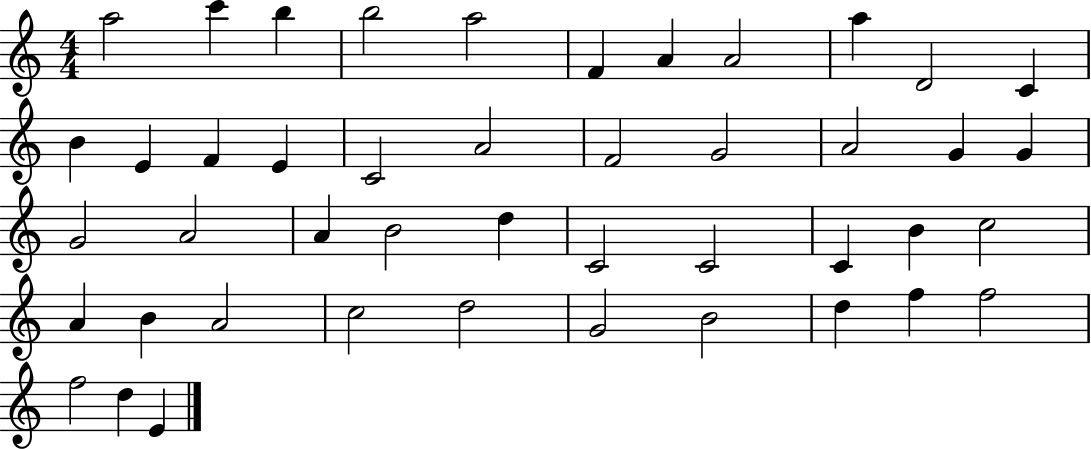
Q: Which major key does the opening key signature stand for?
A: C major